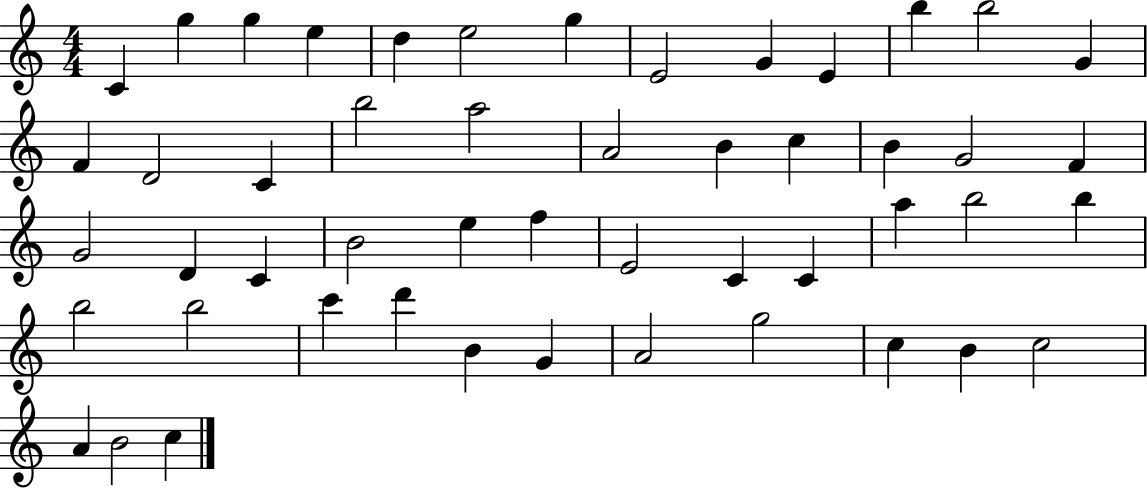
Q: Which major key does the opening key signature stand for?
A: C major